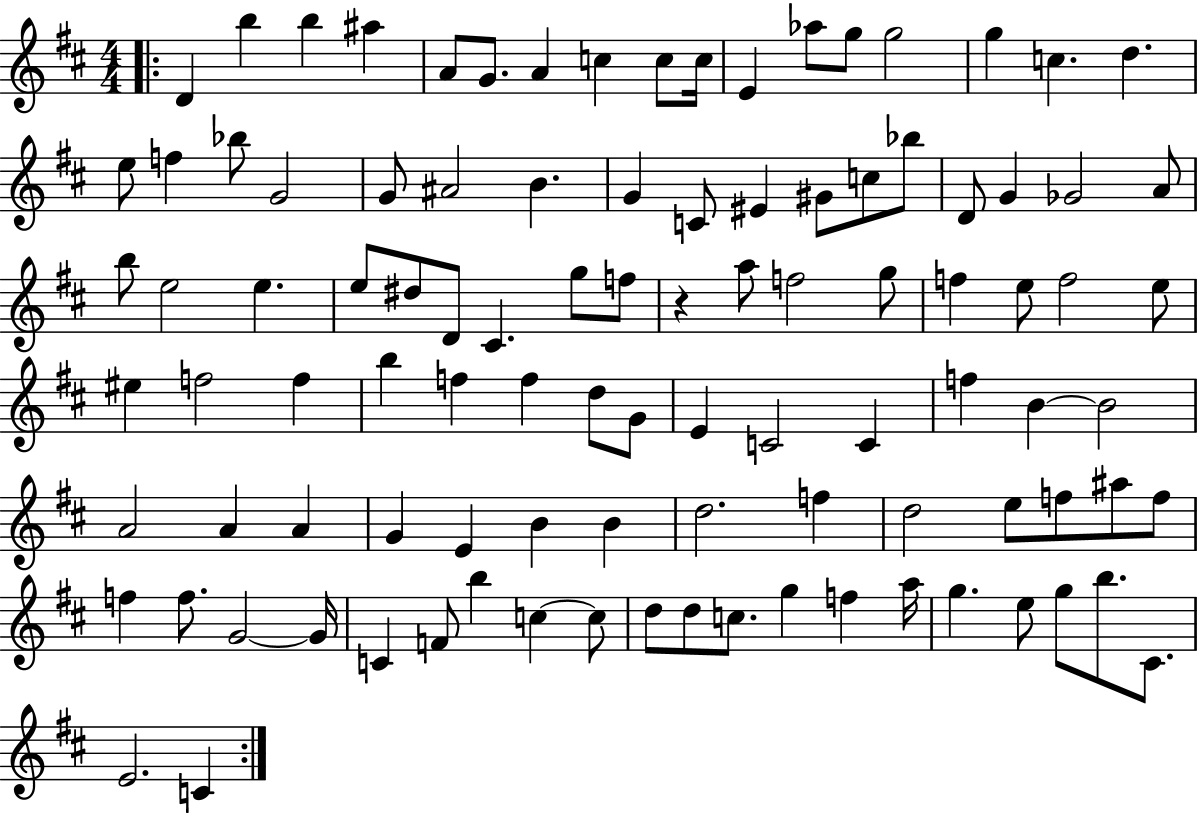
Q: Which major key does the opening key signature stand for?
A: D major